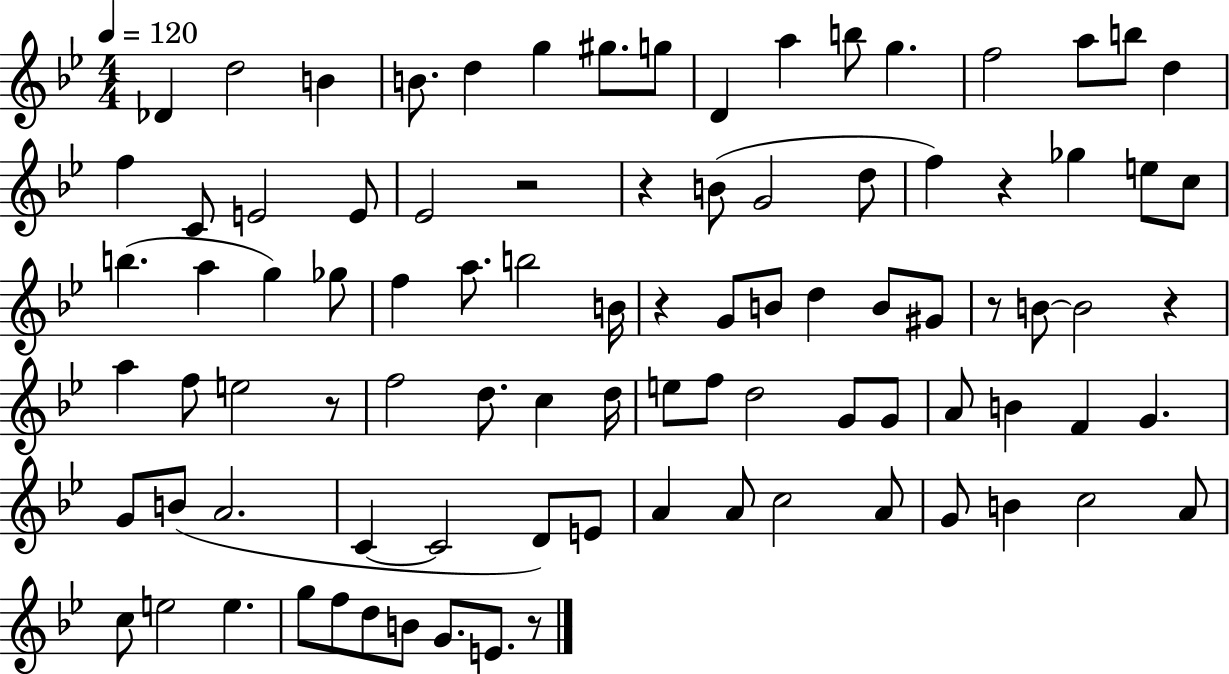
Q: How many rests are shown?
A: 8